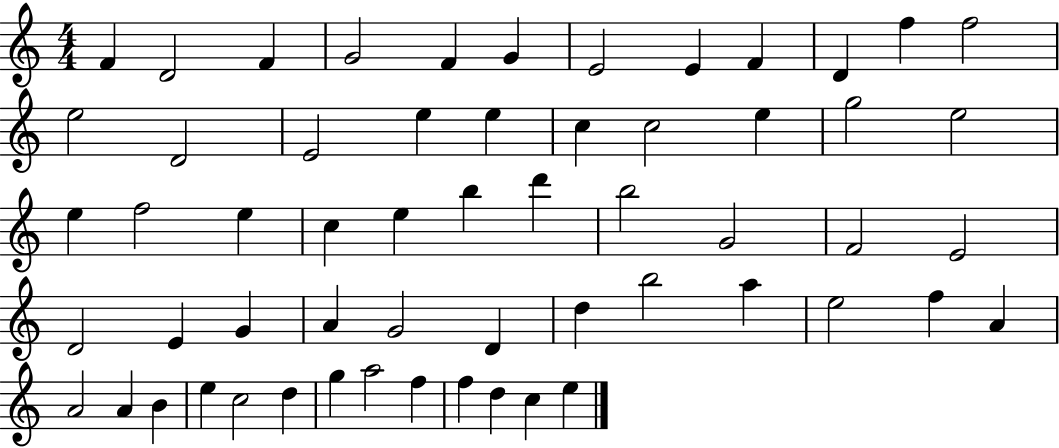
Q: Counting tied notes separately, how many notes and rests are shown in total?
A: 58